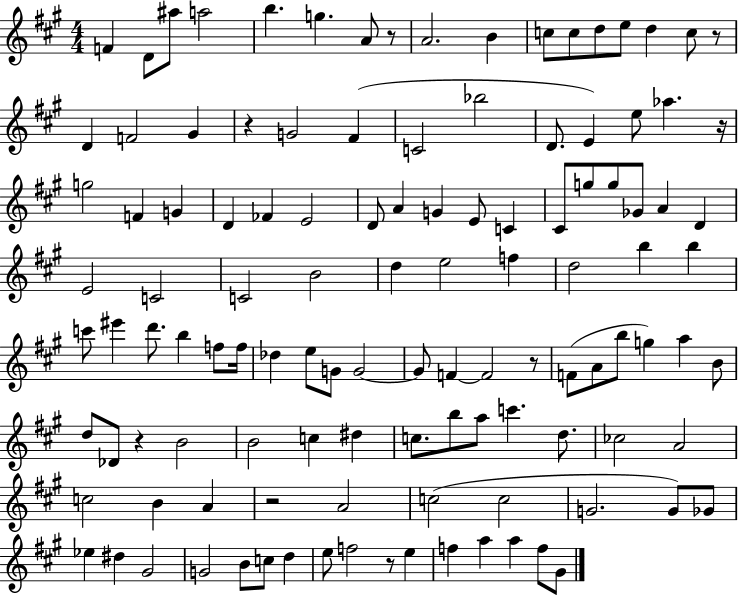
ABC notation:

X:1
T:
M:4/4
L:1/8
K:A
=F2 D ^a =a4 | b3 =g3 A z | A6 B2 | =c =c d e d2 =c z |
D2 =F4 G2 | z2 =G4 (F2 | =C4 _b4 | D3/2 E2) e _a3 z/2 |
=g4 =F2 =G2 | D2 _F2 E4 | D A2 =G2 E =C2 | C =g =g _G A2 D2 |
E4 =C4 | =C4 B4 | d2 e4 =f2 | d4 b2 b2 |
=c' ^e'2 d'3/2 b2 =f =f/2 | _d2 e =G =G4- | =G =F2- =F4 z | (=F A b =g2) a2 B |
d _D z2 B4 | B4 =c2 ^d2 | =c3/2 b a =c'3 d3/2 | _c4 A4 |
=c4 B2 A2 | z4 A4 | (=c4 =c4 | =G6 =G) _G |
_e2 ^d2 G4 | =G4 B =c d2 | e =f4 z e2 | =f2 a2 a2 =f G |]